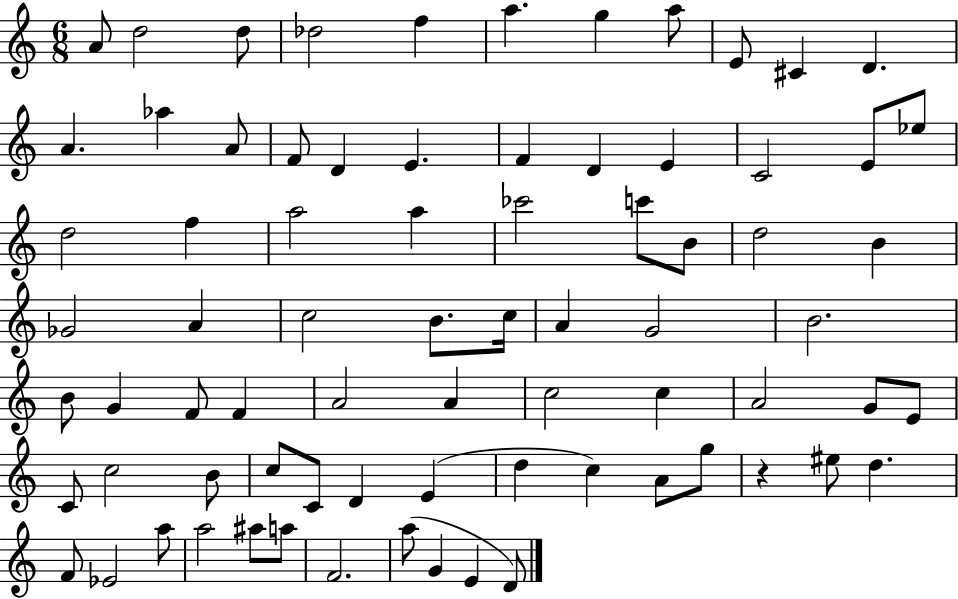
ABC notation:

X:1
T:
M:6/8
L:1/8
K:C
A d4 d | _d4 f2 | a3 g2 a | E ^C2 D3 |
A3 _a2 =A | F D2 E3 | F2 D2 E2 | C4 E _e |
d4 f2 | a4 a2 | _c'4 =c' B | d4 B2 |
_G4 A2 | c4 B3/2 c/2 | A2 G4 | B6 |
B G2 F F2 | A4 A2 | c4 c2 | A4 G E |
C c4 B | c C D2 (E2 | d2 c2) A g | z2 ^e d3 |
F _E4 a | a4 ^a =a | F6 | (a G2 E2 D) |]